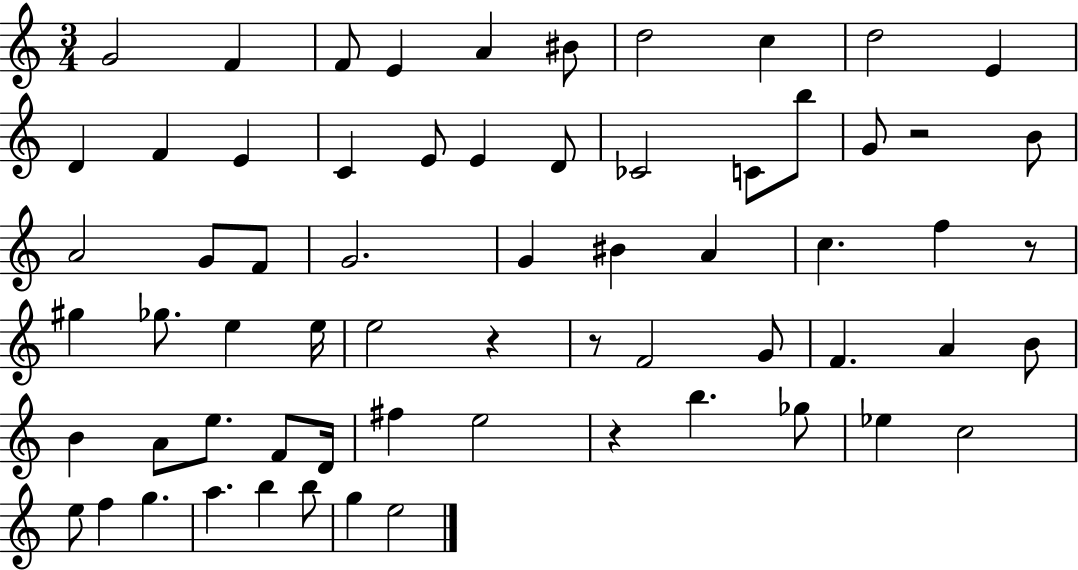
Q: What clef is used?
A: treble